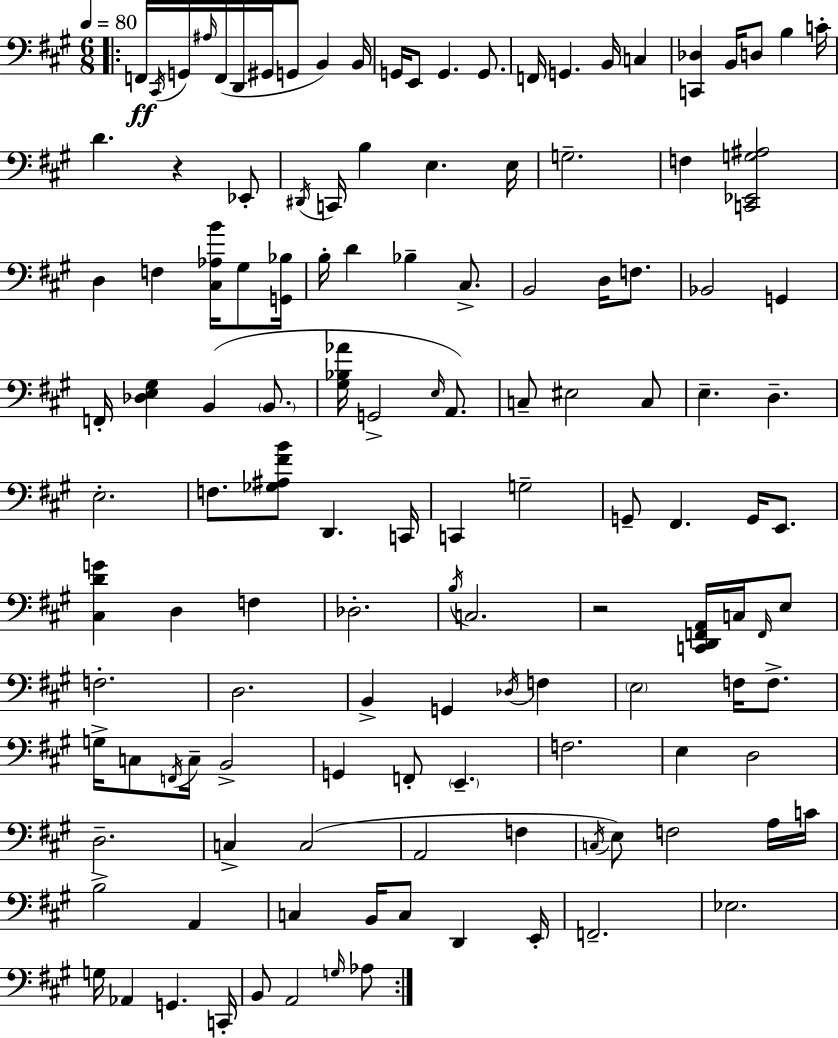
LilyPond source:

{
  \clef bass
  \numericTimeSignature
  \time 6/8
  \key a \major
  \tempo 4 = 80
  \repeat volta 2 { \bar ".|:" f,16\ff \acciaccatura { cis,16 } g,16 \grace { ais16 }( f,16 d,16 gis,16 g,8 b,4) b,16 | g,16 e,8 g,4. g,8. | f,16 g,4. b,16 c4 | <c, des>4 b,16 d8 b4 c'16-. | \break d'4. r4 ees,8-. | \acciaccatura { dis,16 } c,16 b4 e4. e16 | g2.-- | f4 <c, ees, g ais>2 | \break d4 f4 <cis aes b'>16 gis8 <g, bes>16 | b16-. d'4 bes4-- cis8.-> | b,2 d16 f8. | bes,2 g,4 | \break f,16-. <des e gis>4 b,4( \parenthesize b,8. | <gis bes aes'>16 g,2-> \grace { e16 } a,8.) | c8-- eis2 c8 | e4.-- d4.-- | \break e2.-. | f8. <ges ais fis' b'>8 d,4. c,16 | c,4 g2-- | g,8-- fis,4. g,16 e,8. | \break <cis d' g'>4 d4 f4 | des2.-. | \acciaccatura { b16 } c2. | r2 <c, d, f, a,>16 c16 \grace { f,16 } e8 | \break f2.-. | d2. | b,4-> g,4 \acciaccatura { des16 } f4 | \parenthesize e2 f16 f8.-> | \break g16-> c8 \acciaccatura { f,16 } c16-- b,2-> | g,4 f,8-. \parenthesize e,4.-- | f2. | e4 d2 | \break d2.-- | c4-> c2( | a,2 f4 | \acciaccatura { c16 } e8) f2 a16 c'16 | \break b2-> a,4 | c4 b,16 c8 d,4 e,16-. | f,2.-- | ees2. | \break g16 aes,4 g,4. c,16-. | b,8 a,2 \grace { g16 } aes8 | }
}